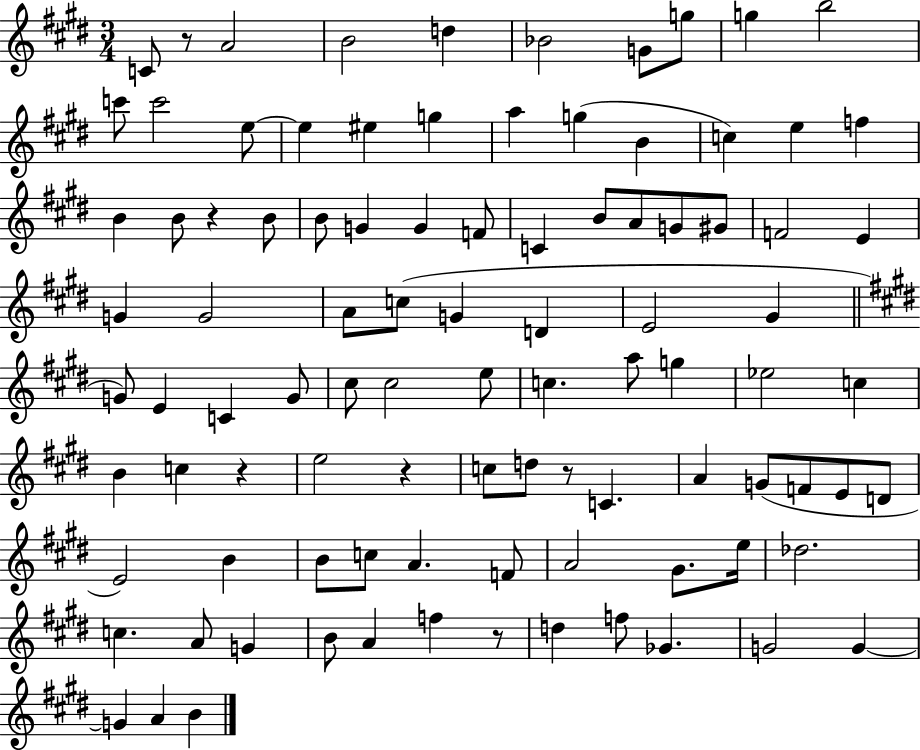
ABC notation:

X:1
T:
M:3/4
L:1/8
K:E
=C z A4 | B4 =d2 | _B4 =G =g | =g2 b4 |
=c' =c'4 e- | e2 ^e2 =g2 | a2 (=g2 B2 | =c2) e2 =f2 |
B2 B z2 B | B =G2 =G2 =F | =C2 B A =G ^G | =F4 E2 |
=G2 =G4 | A (=c =G2 =D2 | E4 G2 ||
K:E
=G) E2 =C2 =G | c c4 e | =c3 a =g2 | _e4 =c2 |
B2 =c2 z2 | e4 z2 | =c =d z =C3 | A2 (=G =F E =D |
E4) B2 | B =c A3 =F | A4 G3/2 e/2 | _d6 |
=c3 A =G2 | B A2 =f2 z | =d2 =f _G3 | =G4 =G2- |
=G2 A2 B2 |]